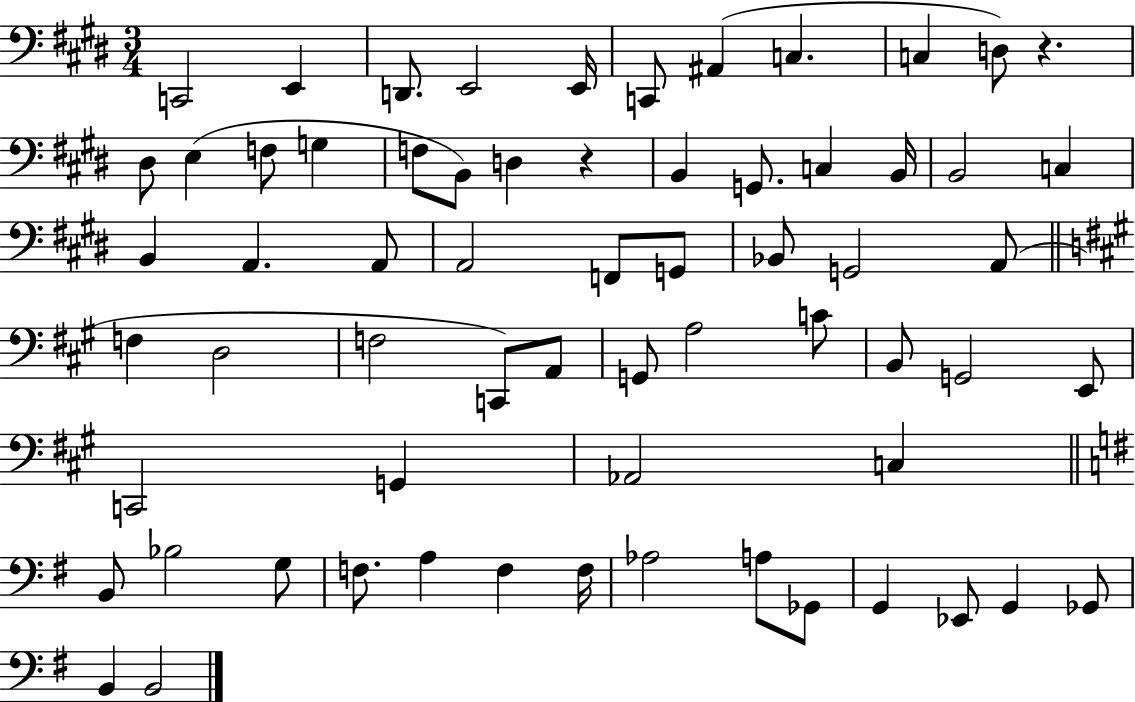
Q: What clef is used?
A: bass